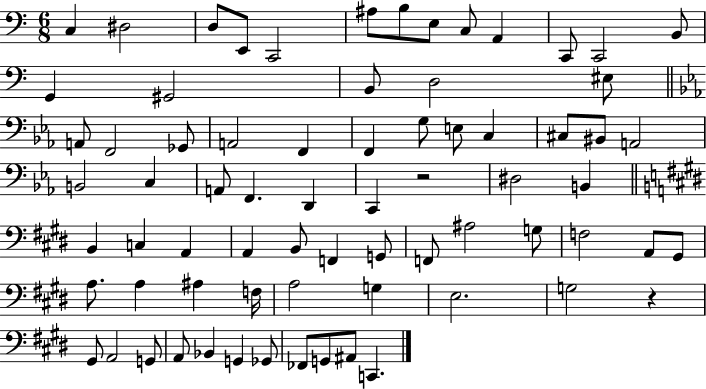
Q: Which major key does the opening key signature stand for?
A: C major